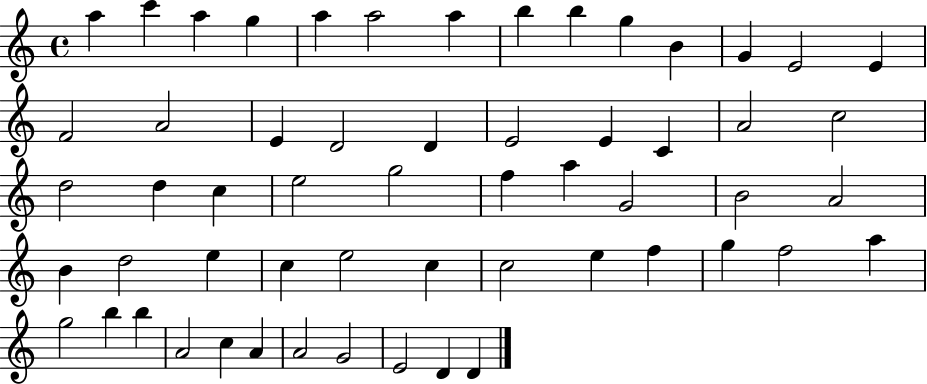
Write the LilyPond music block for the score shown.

{
  \clef treble
  \time 4/4
  \defaultTimeSignature
  \key c \major
  a''4 c'''4 a''4 g''4 | a''4 a''2 a''4 | b''4 b''4 g''4 b'4 | g'4 e'2 e'4 | \break f'2 a'2 | e'4 d'2 d'4 | e'2 e'4 c'4 | a'2 c''2 | \break d''2 d''4 c''4 | e''2 g''2 | f''4 a''4 g'2 | b'2 a'2 | \break b'4 d''2 e''4 | c''4 e''2 c''4 | c''2 e''4 f''4 | g''4 f''2 a''4 | \break g''2 b''4 b''4 | a'2 c''4 a'4 | a'2 g'2 | e'2 d'4 d'4 | \break \bar "|."
}